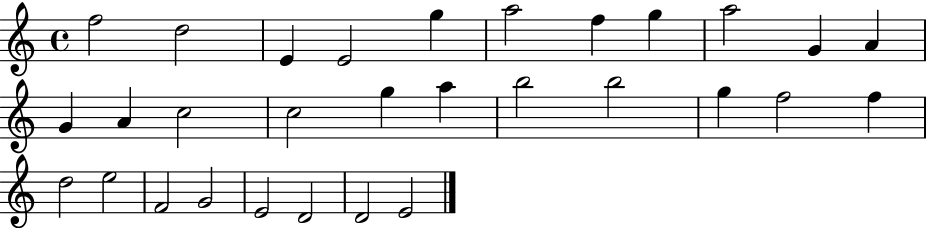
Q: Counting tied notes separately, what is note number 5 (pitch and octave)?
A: G5